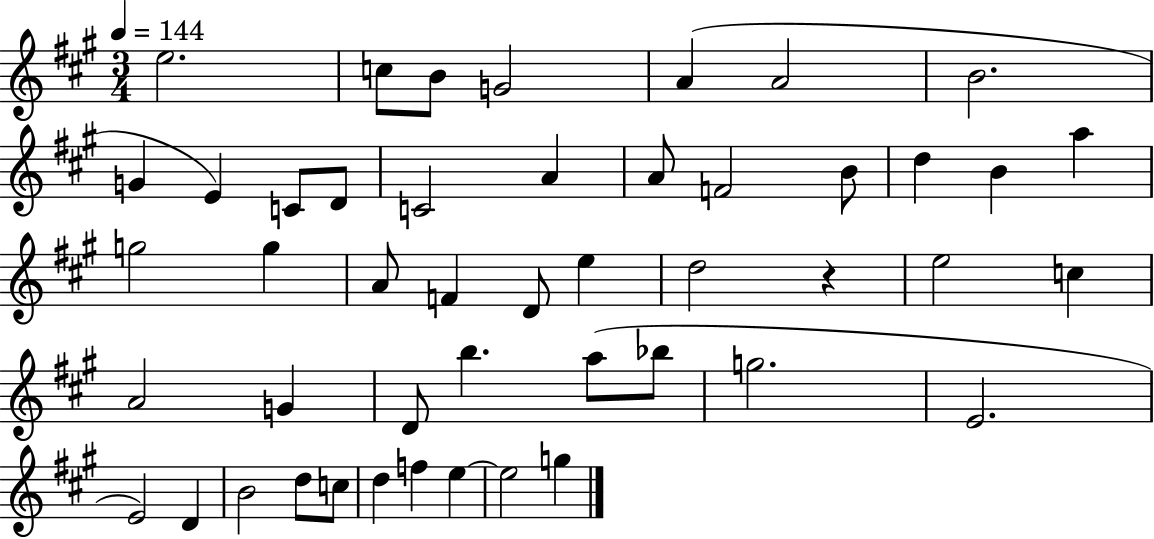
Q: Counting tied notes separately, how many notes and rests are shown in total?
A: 47